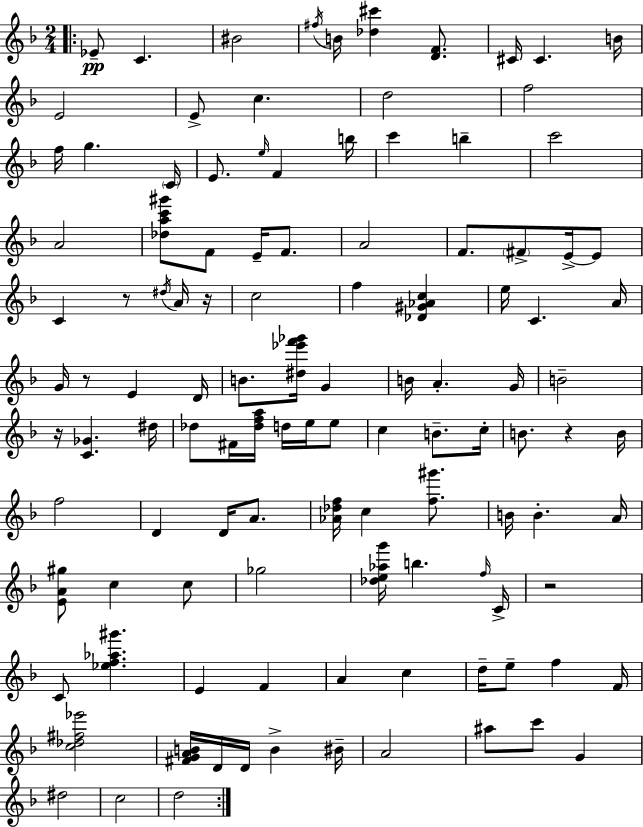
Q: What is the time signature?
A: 2/4